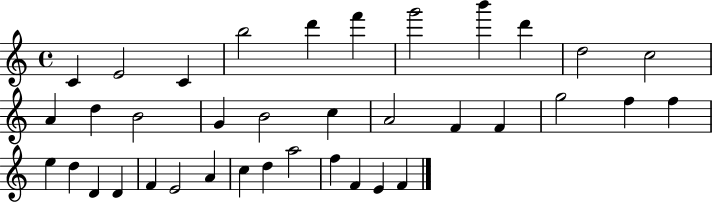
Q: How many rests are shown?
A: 0